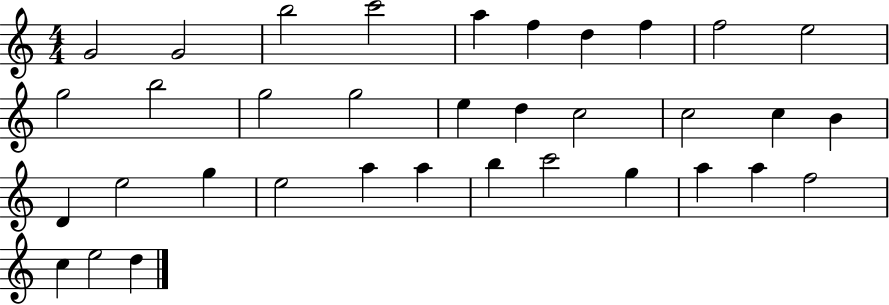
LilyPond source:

{
  \clef treble
  \numericTimeSignature
  \time 4/4
  \key c \major
  g'2 g'2 | b''2 c'''2 | a''4 f''4 d''4 f''4 | f''2 e''2 | \break g''2 b''2 | g''2 g''2 | e''4 d''4 c''2 | c''2 c''4 b'4 | \break d'4 e''2 g''4 | e''2 a''4 a''4 | b''4 c'''2 g''4 | a''4 a''4 f''2 | \break c''4 e''2 d''4 | \bar "|."
}